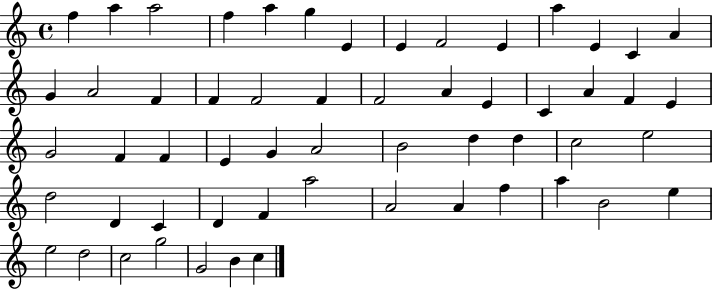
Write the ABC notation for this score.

X:1
T:
M:C
L:1/8
K:C
f2 a2 a4 | f2 a2 g2 E2 | E2 F4 E2 | a2 E2 C2 A2 |
G2 A4 F2 | F2 F4 F2 | F4 A2 E2 | C2 A2 F2 E2 |
G4 F2 F2 | E2 G2 A4 | B4 d2 d2 | c4 e4 |
d4 D2 C2 | D2 F2 a4 | A4 A2 f2 | a2 B4 e2 |
e4 d4 | c4 g4 | G4 B2 c2 |]